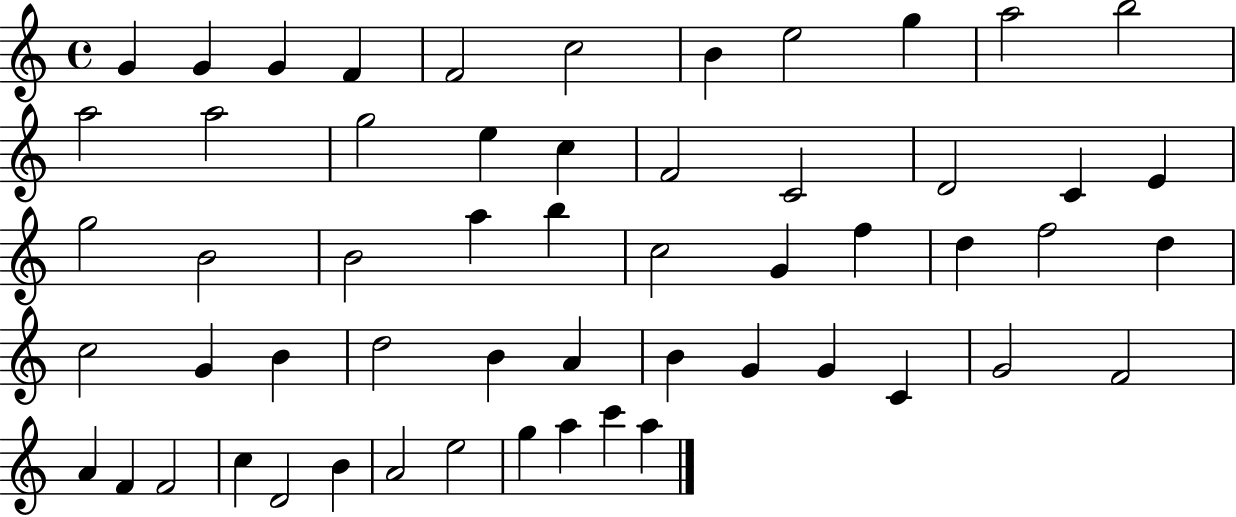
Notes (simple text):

G4/q G4/q G4/q F4/q F4/h C5/h B4/q E5/h G5/q A5/h B5/h A5/h A5/h G5/h E5/q C5/q F4/h C4/h D4/h C4/q E4/q G5/h B4/h B4/h A5/q B5/q C5/h G4/q F5/q D5/q F5/h D5/q C5/h G4/q B4/q D5/h B4/q A4/q B4/q G4/q G4/q C4/q G4/h F4/h A4/q F4/q F4/h C5/q D4/h B4/q A4/h E5/h G5/q A5/q C6/q A5/q